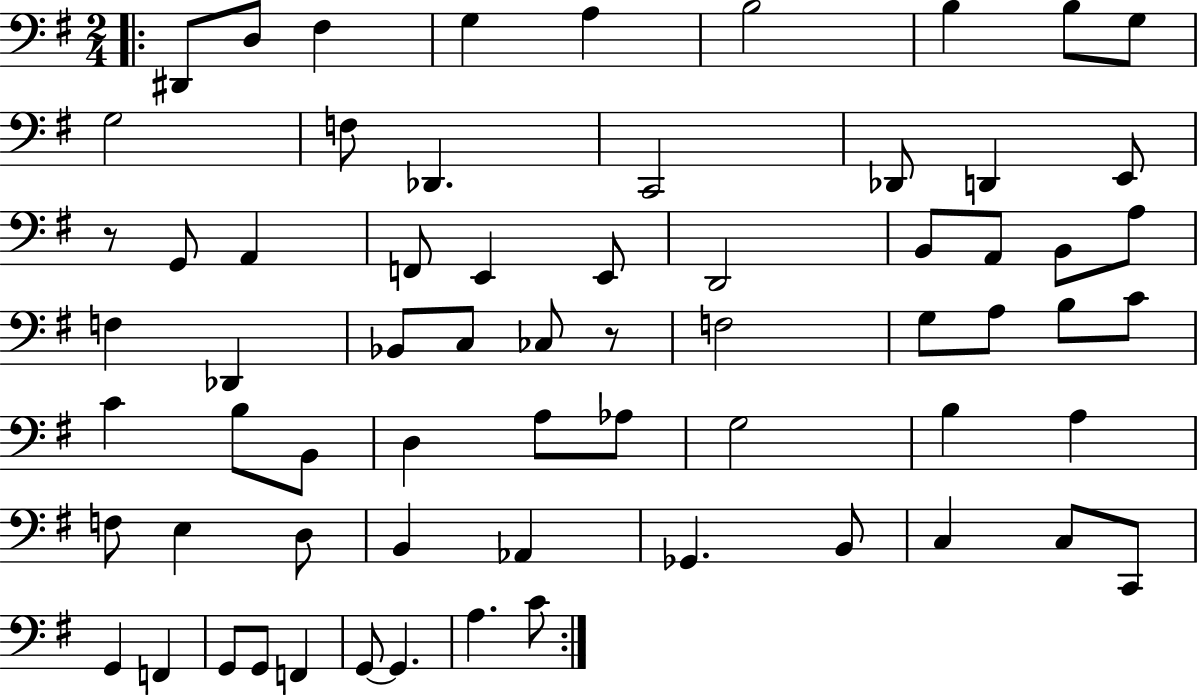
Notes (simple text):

D#2/e D3/e F#3/q G3/q A3/q B3/h B3/q B3/e G3/e G3/h F3/e Db2/q. C2/h Db2/e D2/q E2/e R/e G2/e A2/q F2/e E2/q E2/e D2/h B2/e A2/e B2/e A3/e F3/q Db2/q Bb2/e C3/e Cb3/e R/e F3/h G3/e A3/e B3/e C4/e C4/q B3/e B2/e D3/q A3/e Ab3/e G3/h B3/q A3/q F3/e E3/q D3/e B2/q Ab2/q Gb2/q. B2/e C3/q C3/e C2/e G2/q F2/q G2/e G2/e F2/q G2/e G2/q. A3/q. C4/e